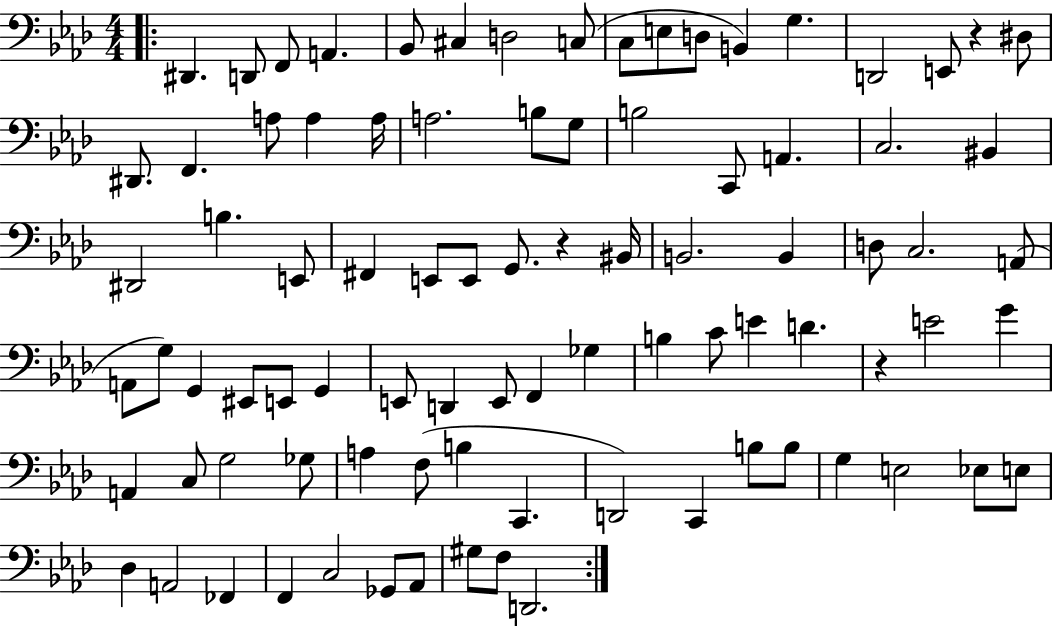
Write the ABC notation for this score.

X:1
T:
M:4/4
L:1/8
K:Ab clef=bass
|: ^D,,3 =D,, F,, =A,,3 | B,, ^C,2 =D,4 (=C, | C, =E, =D, =B,,2) G,3 | =D,,4 =E,, z2 ^D, |
^D,,3/2 F,,3 =A, =A,2 =A,/2 | =A,6 =B, G, | =B,4 C,, =A,,3 | C,6 ^B,,2 |
^D,,4 =B,3 =E,, | ^F,,2 =E,, =E,, G,,3/2 z2 ^B,,/2 | =B,,6 =B,,2 | =D, C,6 (=A,, |
=A,, G,) G,,2 ^E,, =E,, G,,2 | =E,, =D,,2 =E,, F,,2 _G,2 | =B,2 C =E2 =D3 | z2 =E4 G2 |
=A,,2 C, G,4 _G, | =A,2 (F, =B,2 C,,3 | =D,,4) C,,2 =B, =B, | G,2 =E,4 _E, =E, |
D,2 =A,,4 _F,,2 | F,,2 C,4 _G,, A,, | ^G, F, =D,,6 :|